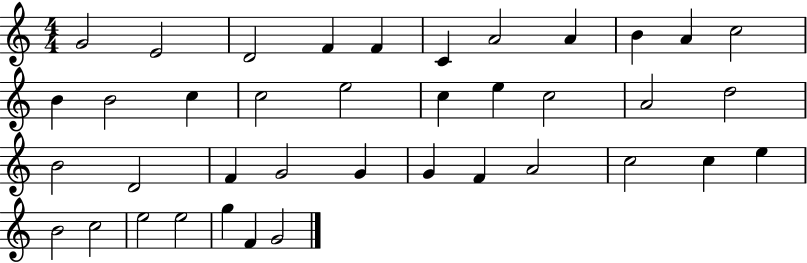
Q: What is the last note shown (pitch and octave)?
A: G4